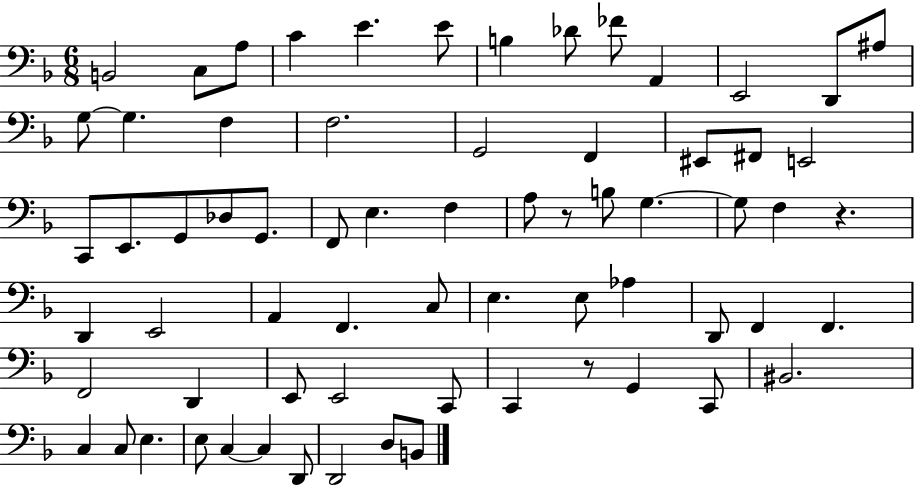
{
  \clef bass
  \numericTimeSignature
  \time 6/8
  \key f \major
  b,2 c8 a8 | c'4 e'4. e'8 | b4 des'8 fes'8 a,4 | e,2 d,8 ais8 | \break g8~ g4. f4 | f2. | g,2 f,4 | eis,8 fis,8 e,2 | \break c,8 e,8. g,8 des8 g,8. | f,8 e4. f4 | a8 r8 b8 g4.~ | g8 f4 r4. | \break d,4 e,2 | a,4 f,4. c8 | e4. e8 aes4 | d,8 f,4 f,4. | \break f,2 d,4 | e,8 e,2 c,8 | c,4 r8 g,4 c,8 | bis,2. | \break c4 c8 e4. | e8 c4~ c4 d,8 | d,2 d8 b,8 | \bar "|."
}